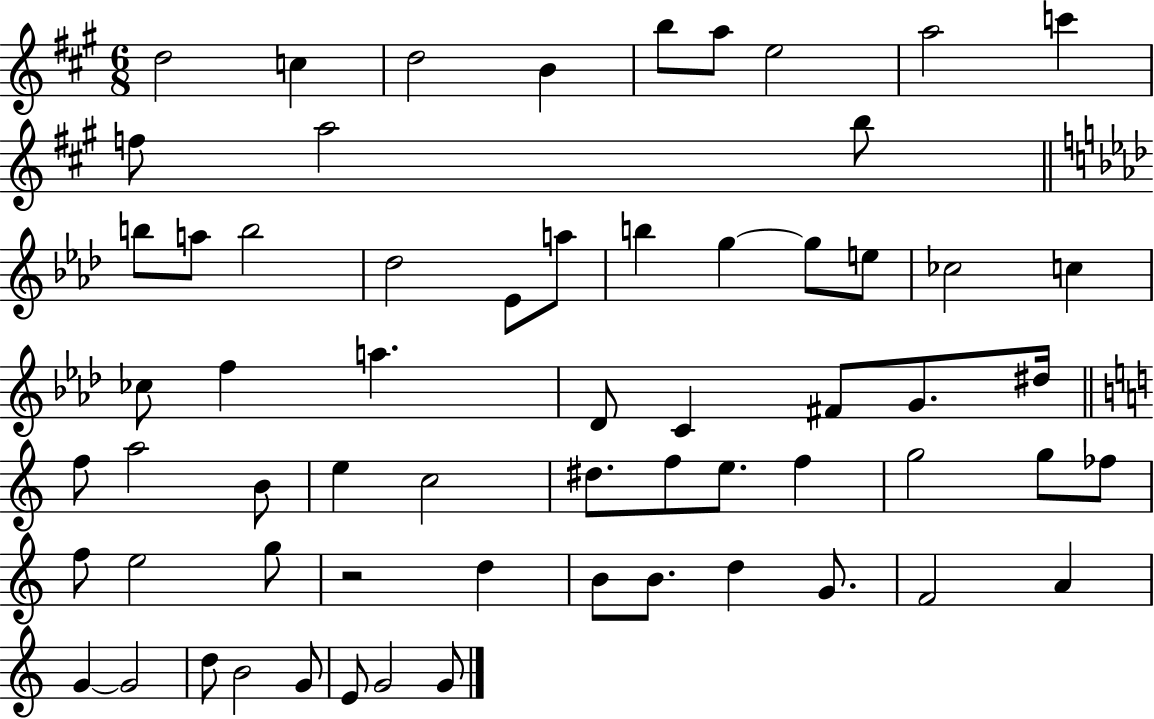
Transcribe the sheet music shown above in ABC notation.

X:1
T:
M:6/8
L:1/8
K:A
d4 =c2 | d4 B2 | b a e4 | a4 =c'2 |
=f a4 b ||
K:Ab
=b =a =b4 | d4 E =a | =b2 g2- g =e | _c4 =c2 |
_c f2 =a3 | D C2 ^F G3/2 ^d/2 ||
K:Am
f a4 B | e2 c4 | ^d3/2 f e3/2 f2 | g4 g _f |
f e4 g | z4 d2 | B B3/2 d2 G3/2 | F4 A2 |
G2- G4 | d B4 G | E G4 G |]